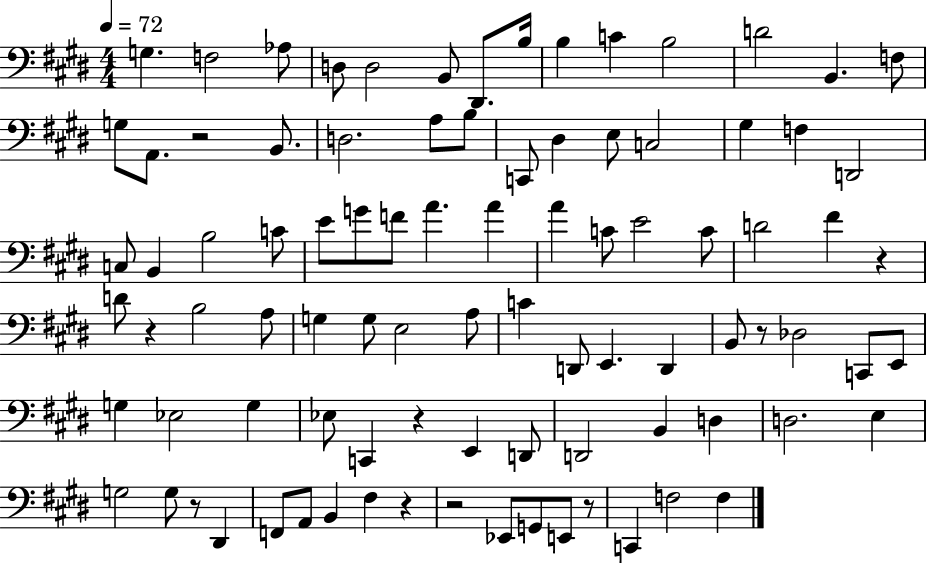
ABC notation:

X:1
T:
M:4/4
L:1/8
Q:1/4=72
K:E clef=bass
=G,3 =F,4 _A, | =D, =D,4 B,, ^D,,3/2 B,/2 | B,2 =C2 B,4 | =D4 B,,3 =F, |
=G, A,,3/2 z4 B,,3/2 | =D,6 A, B, | =C,, D,2 E, =C,4 | G,2 =F,2 =D,,4 |
=C, B,,2 B,4 =C | E =G =F A3 A2 | A2 =C E4 =C | =D4 F2 z2 |
=D z2 B,4 A, | =G,2 =G, E,4 A, | =C2 =D,, E,,3 =D,,2 | B,, z _D,4 =C,, E,, |
=G,2 _E,4 =G,2 | _E, =C,,2 z2 =E,,2 =D,, | =D,,4 B,,2 =D,2 | =D,6 E,2 |
=G,4 =G, z D,,2 | =F,, A,, B,,2 ^F,2 z2 | z4 _E,, =G,, =E,, z | =C,,2 =F,4 =F,2 |]